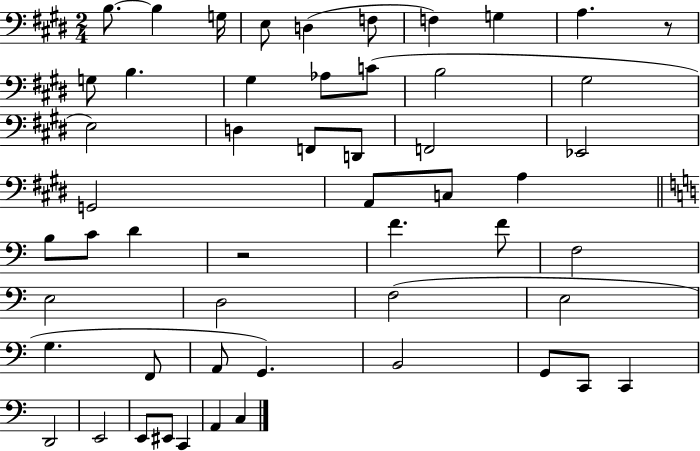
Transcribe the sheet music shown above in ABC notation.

X:1
T:
M:2/4
L:1/8
K:E clef=bass
B,3/2- B,2 =G,/2 | E, (=D,2 =F, | =F,2) =G,2 | A,3 z |
=G, B,3 | G,2 _A, (=C | B,4 | G,4 |
E,4) | =D,2 =F,, =D,, | =F,,4 | _E,,4 |
=G,,4 | A,, =C, A,2 ||
K:C clef=bass
B, C D2 | z4 | F3 F | F,4 |
E,4 | D,4 | (F,4 | E,4 |
G,3 F,, | A,, G,,3) | B,,4 | G,, C,, C,,2 |
D,,4 | E,,4 | E,, ^E,, C,,2 | A,,2 C,2 |]